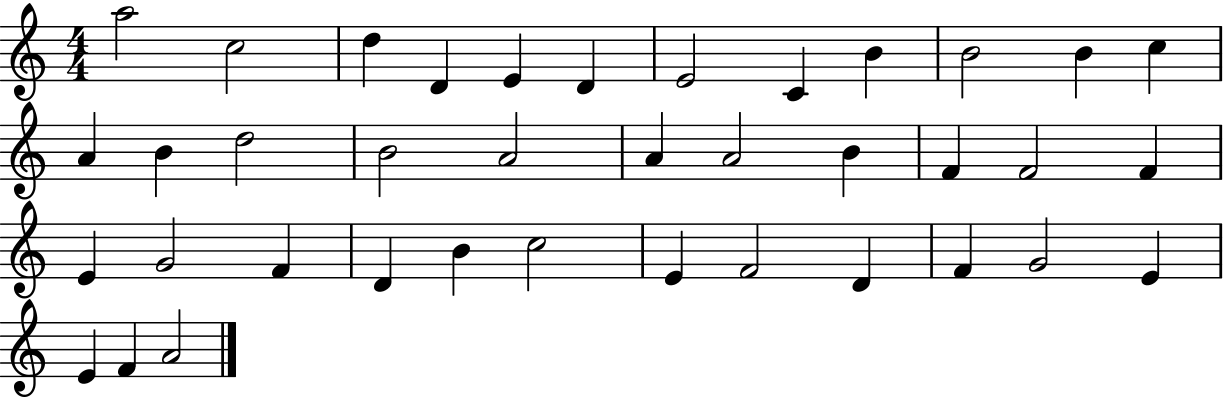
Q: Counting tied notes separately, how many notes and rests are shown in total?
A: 38